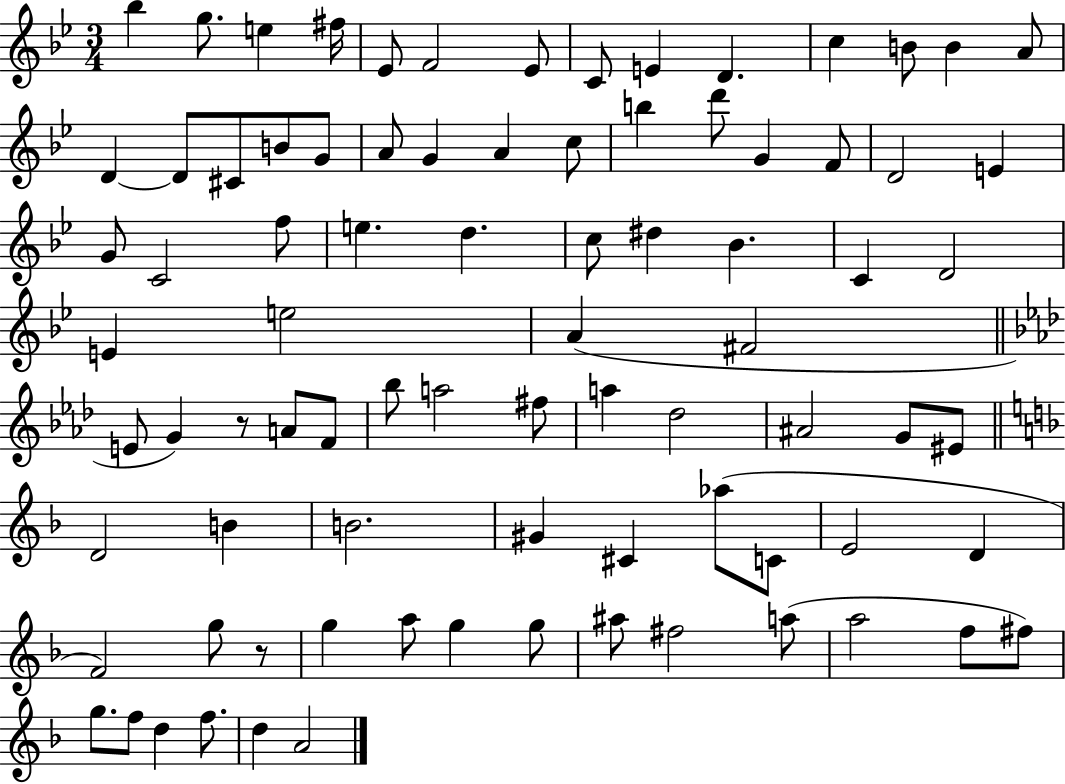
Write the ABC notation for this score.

X:1
T:
M:3/4
L:1/8
K:Bb
b2 g3/2 =e2 ^f/2 | E F4 E | C =E2 D3 | c2 =B =B2 A |
D2- D ^C =B G | A G2 A2 c | =b2 d' G2 F | D4 =E2 |
G C4 f | =e3 d3 | c ^d2 B3 | C2 D4 |
=E2 =e4 | (A2 ^F4 ||
K:Ab
=E G2) z =A F | b =a4 ^f | =a2 d4 | ^A4 G ^E ||
K:F
D4 =B2 | =B6 | ^G2 ^C2 (_a =C | E4 D2 |
F4) g z | g2 a g2 g | ^a ^f4 (=a | a4 f ^f) |
g3/2 f d2 f3/2 | d2 A4 |]